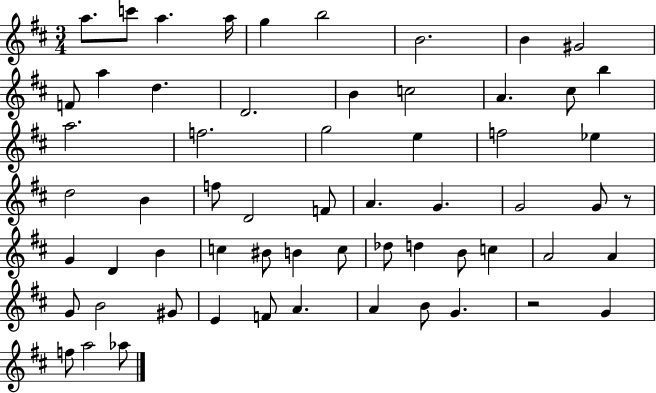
X:1
T:
M:3/4
L:1/8
K:D
a3/2 =c' a3 a/2 | g2 b4 | B6 | B2 ^G4 |
=F a2 d3 | D6 | B2 =c4 | A3 c b2 |
a6 | =f6 | g4 e2 | =f4 _e2 |
d4 B2 | =f D4 =F | A3 G3 | G4 G z |
G2 D2 B2 | =c2 ^B =B2 =c | _d =d2 B =c2 | A4 A2 |
G B4 ^G | E2 =F A3 | A2 B G3 | z4 G2 |
=f a4 _a |]